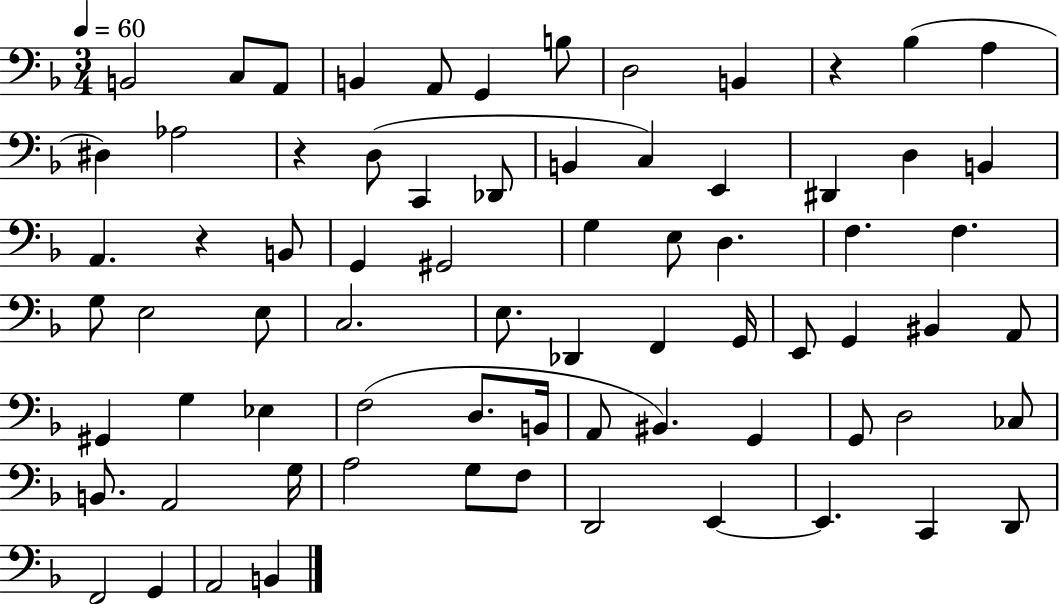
{
  \clef bass
  \numericTimeSignature
  \time 3/4
  \key f \major
  \tempo 4 = 60
  b,2 c8 a,8 | b,4 a,8 g,4 b8 | d2 b,4 | r4 bes4( a4 | \break dis4) aes2 | r4 d8( c,4 des,8 | b,4 c4) e,4 | dis,4 d4 b,4 | \break a,4. r4 b,8 | g,4 gis,2 | g4 e8 d4. | f4. f4. | \break g8 e2 e8 | c2. | e8. des,4 f,4 g,16 | e,8 g,4 bis,4 a,8 | \break gis,4 g4 ees4 | f2( d8. b,16 | a,8 bis,4.) g,4 | g,8 d2 ces8 | \break b,8. a,2 g16 | a2 g8 f8 | d,2 e,4~ | e,4. c,4 d,8 | \break f,2 g,4 | a,2 b,4 | \bar "|."
}